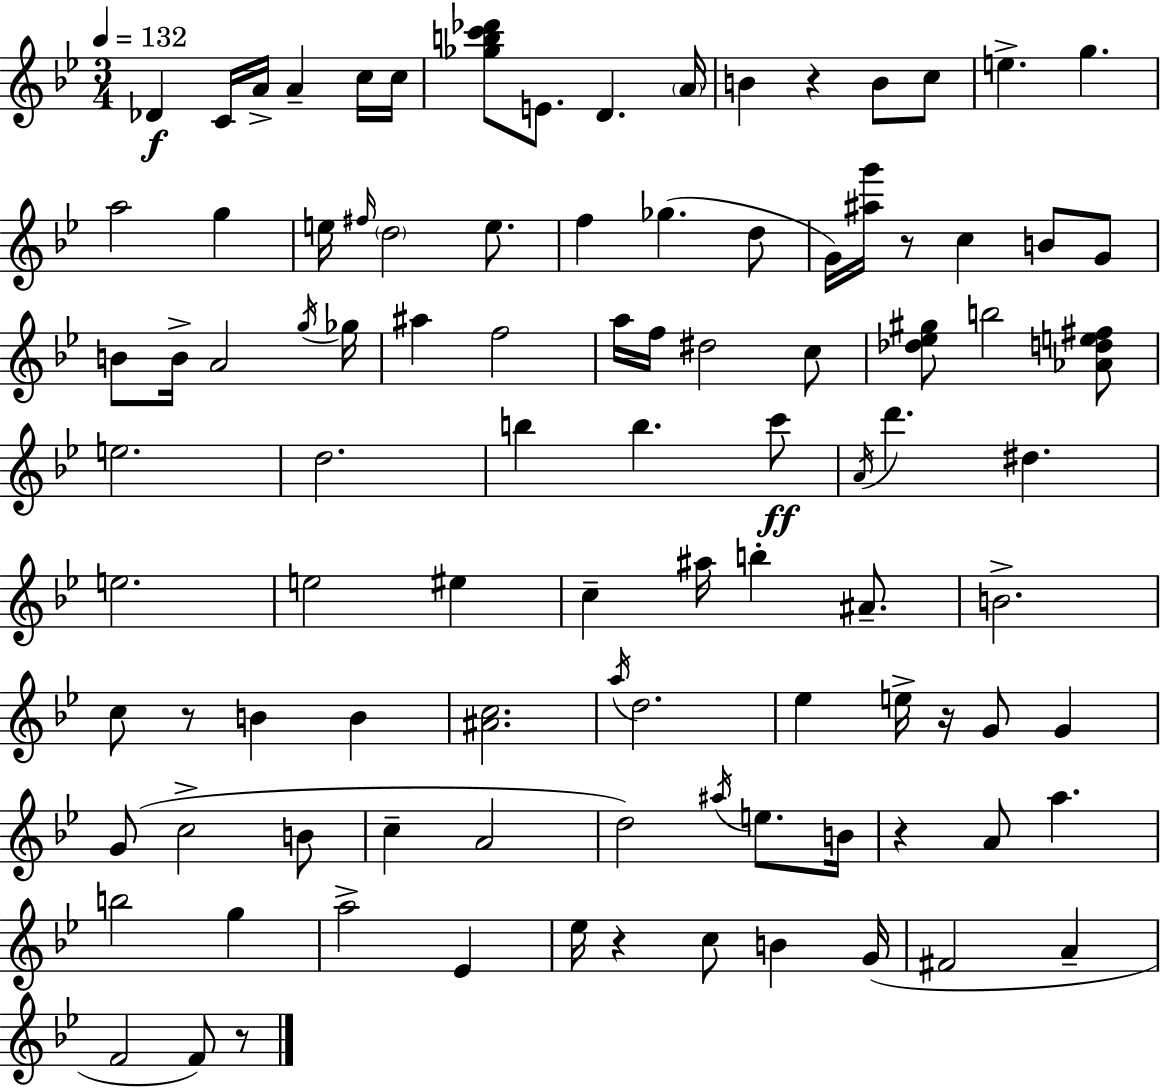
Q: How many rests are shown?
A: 7